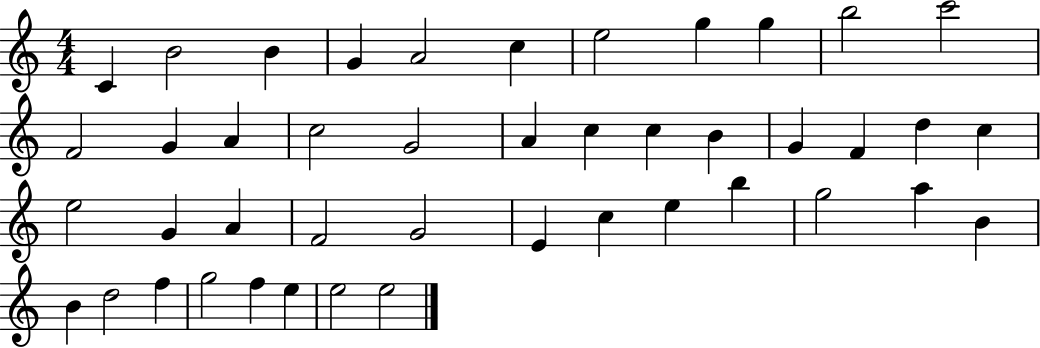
{
  \clef treble
  \numericTimeSignature
  \time 4/4
  \key c \major
  c'4 b'2 b'4 | g'4 a'2 c''4 | e''2 g''4 g''4 | b''2 c'''2 | \break f'2 g'4 a'4 | c''2 g'2 | a'4 c''4 c''4 b'4 | g'4 f'4 d''4 c''4 | \break e''2 g'4 a'4 | f'2 g'2 | e'4 c''4 e''4 b''4 | g''2 a''4 b'4 | \break b'4 d''2 f''4 | g''2 f''4 e''4 | e''2 e''2 | \bar "|."
}